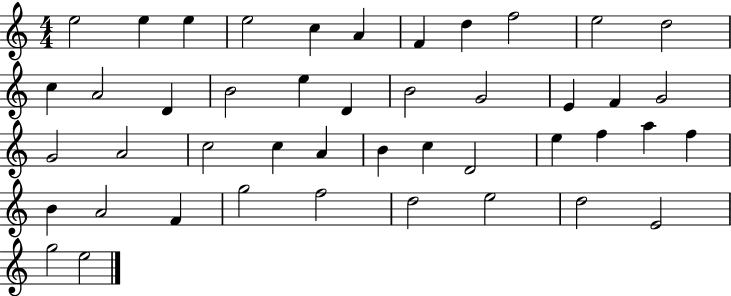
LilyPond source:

{
  \clef treble
  \numericTimeSignature
  \time 4/4
  \key c \major
  e''2 e''4 e''4 | e''2 c''4 a'4 | f'4 d''4 f''2 | e''2 d''2 | \break c''4 a'2 d'4 | b'2 e''4 d'4 | b'2 g'2 | e'4 f'4 g'2 | \break g'2 a'2 | c''2 c''4 a'4 | b'4 c''4 d'2 | e''4 f''4 a''4 f''4 | \break b'4 a'2 f'4 | g''2 f''2 | d''2 e''2 | d''2 e'2 | \break g''2 e''2 | \bar "|."
}